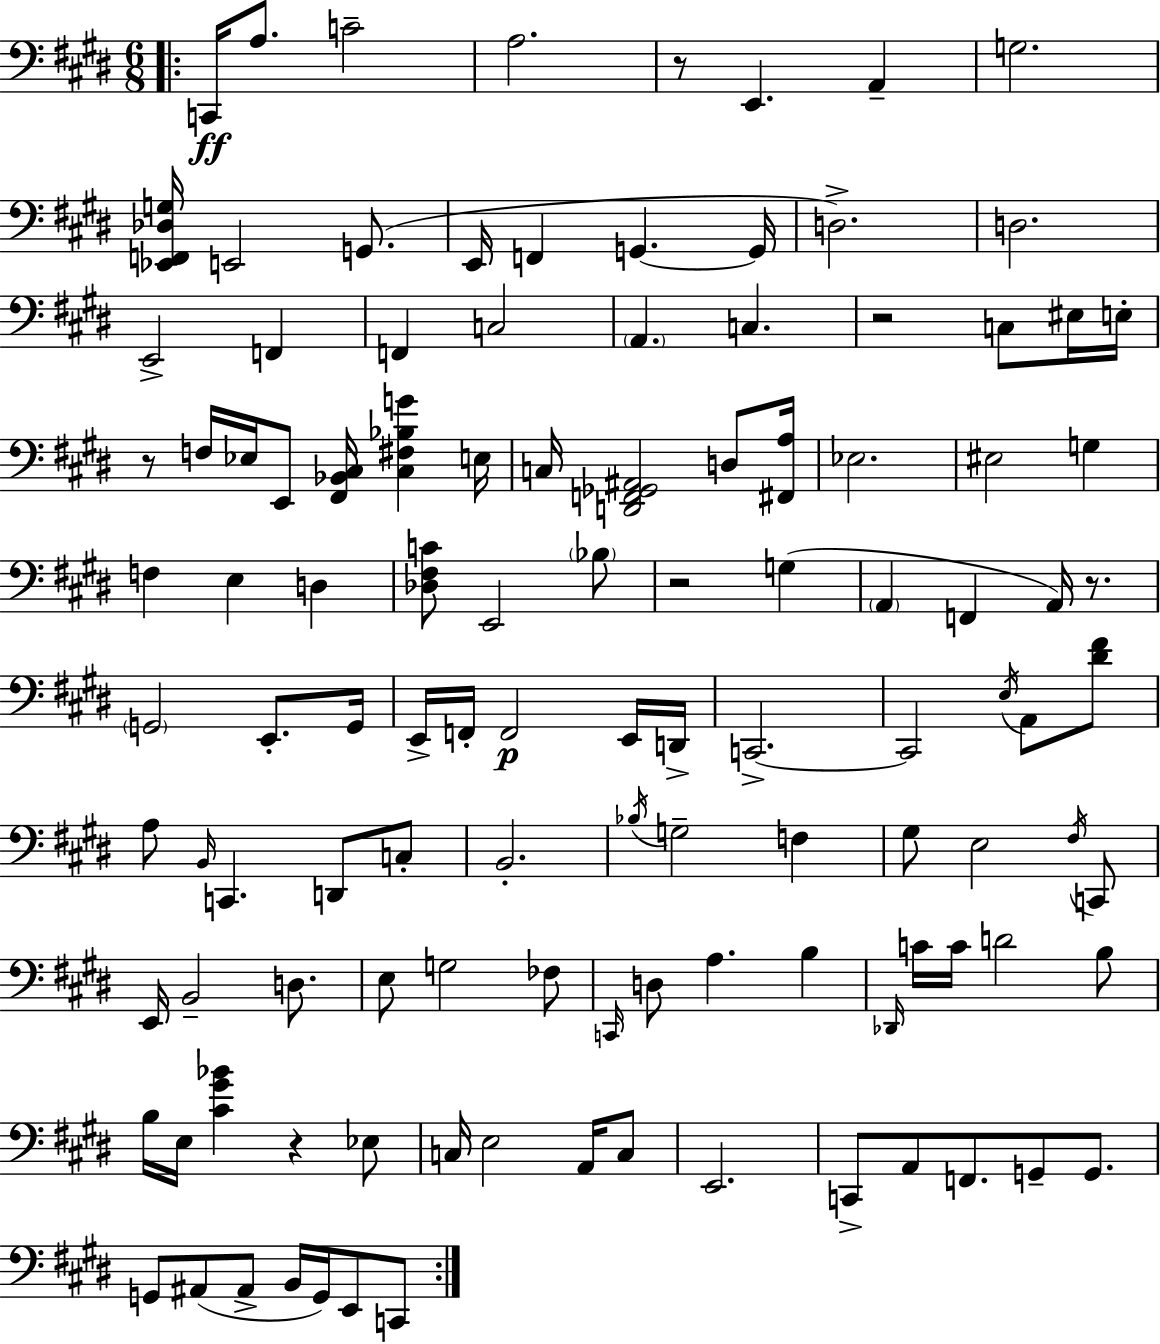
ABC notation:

X:1
T:
M:6/8
L:1/8
K:E clef=bass
|: !ff!=C,,/2 A,3/2 !tenuto!=C4 | A,6 | z E,,3 !tenuto!A,,2 | =G,6 |
[_E,,=F,,_D,=G,]/2 =E,,4 (=G,,3/2 | E,,/2 =F,,2 =G,,3- =G,,/2 | !accent!=D,6) | =D,6 |
!accent!E,,4 =F,,2 | =F,,2 =C,4 | A,,3 =C,3 | z4 =C, ^E,/2 .=E,/2 |
z =F,/2 _E,/2 =E,, [^F,,_B,,C,]/2 [C,^F,_B,=G]2 =E,/2 | =C,/2 [=D,,=F,,_G,,^A,,]4 =D, [^F,,=A,]/2 | _E,6 | ^E,4 =G,2 |
=F,2 E,2 =D,2 | [_D,F,=C] E,,4 _B, | z4 (=G,2 | A,,2 =F,,2 A,,/2) z3/2 |
=G,,4 .E,,3/2 =G,,/2 | !accent!E,,/2 .=F,,/2 !p!=F,,4 E,,/2 !accent!=D,,/2 | !accent!=C,,6- | =C,,4 {/E,/2} A,, [DF] |
A, {B,,/2} =C,,3 =D,, .=C, | .B,,6 | {/_B,/2} !tenuto!=G,4 =F,2 | G, E,4 {/F,/2} =C,, |
E,,/2 !tenuto!B,,4 =D,3/2 | E, =G,4 _F, | {=C,,/2} =D, A,3 B,2 | {_D,,/2} =C/2 =C/2 =D4 B, |
B,/2 E,/2 [CG_B]2 z2 _E, | =C,/2 E,4 A,,/2 =C, | E,,6 | !accent!=C,, A,, =F,,3/2 !tenuto!=G,, =G,,3/2 |
=G,, (^A,, !accent!^A,, B,,/2 =G,,/2) E,, =C,, :|